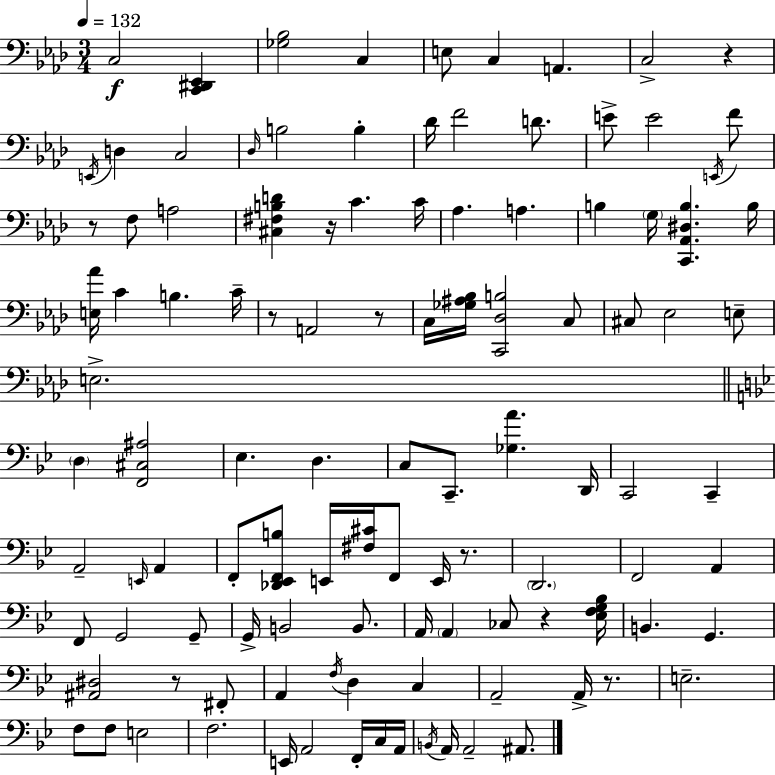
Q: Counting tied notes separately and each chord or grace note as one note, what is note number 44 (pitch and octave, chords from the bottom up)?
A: E3